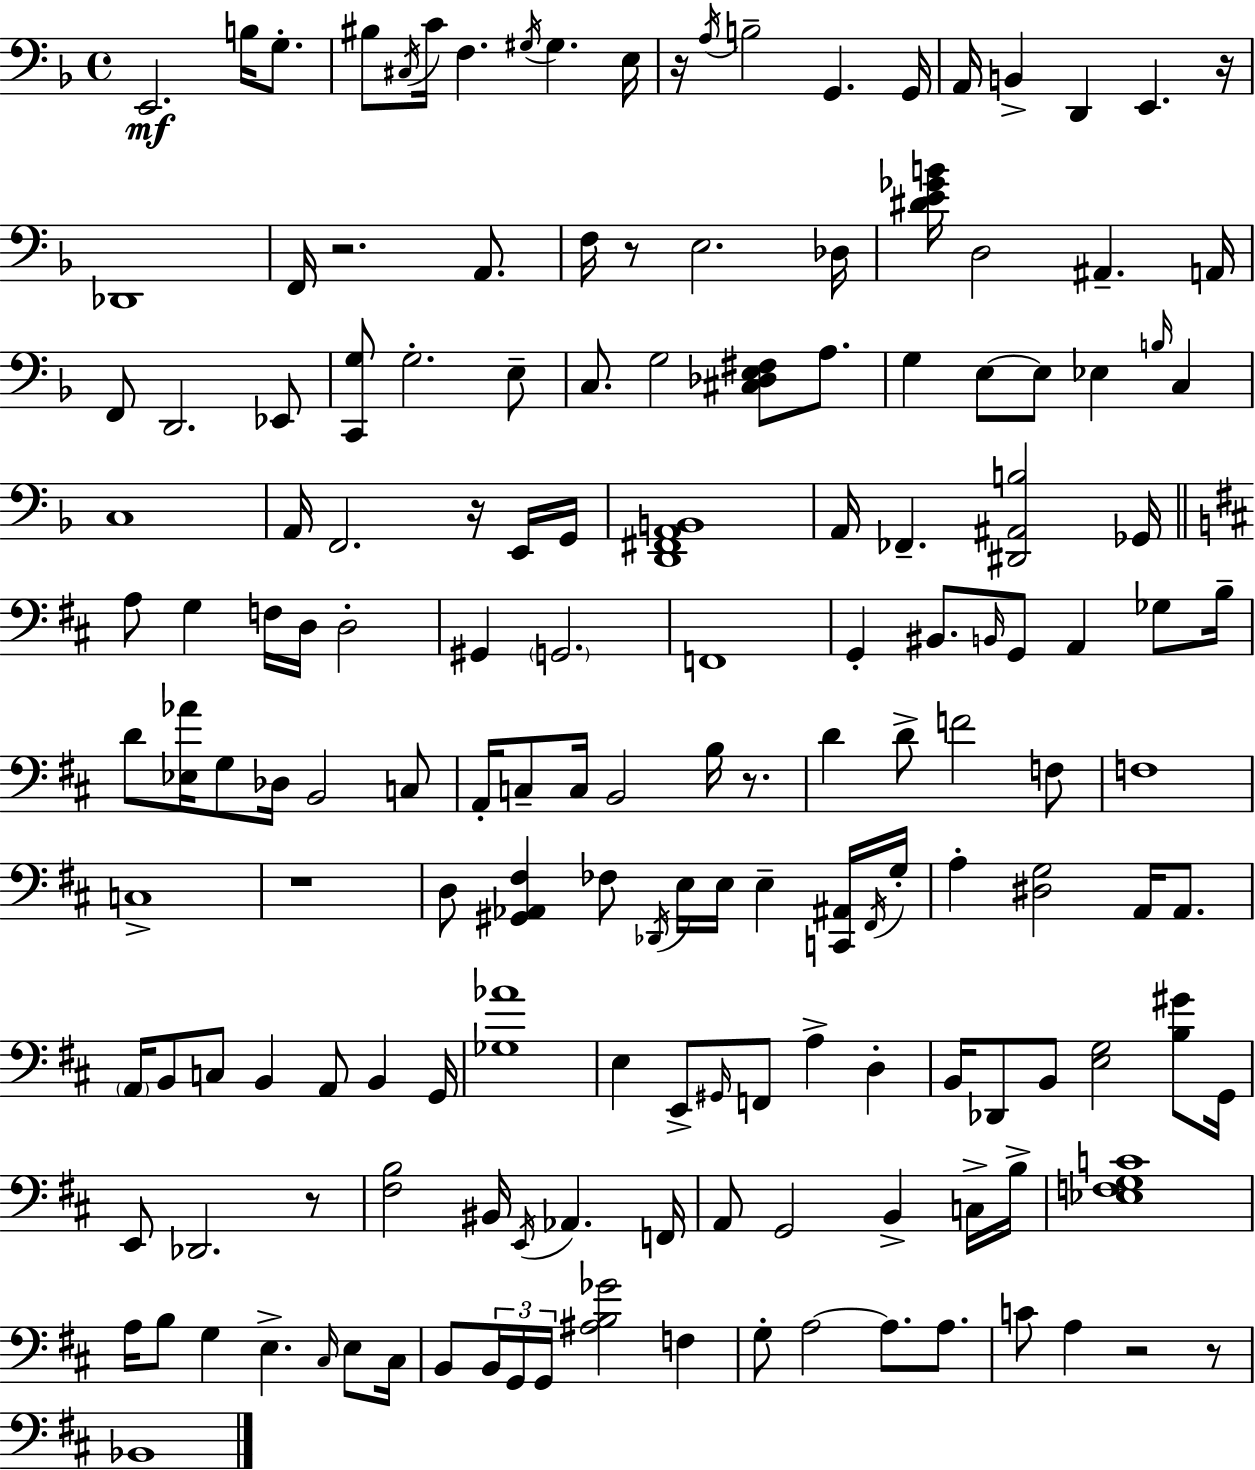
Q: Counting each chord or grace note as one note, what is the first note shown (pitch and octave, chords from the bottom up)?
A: E2